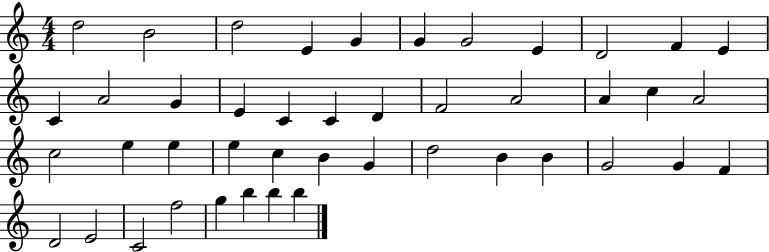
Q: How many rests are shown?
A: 0